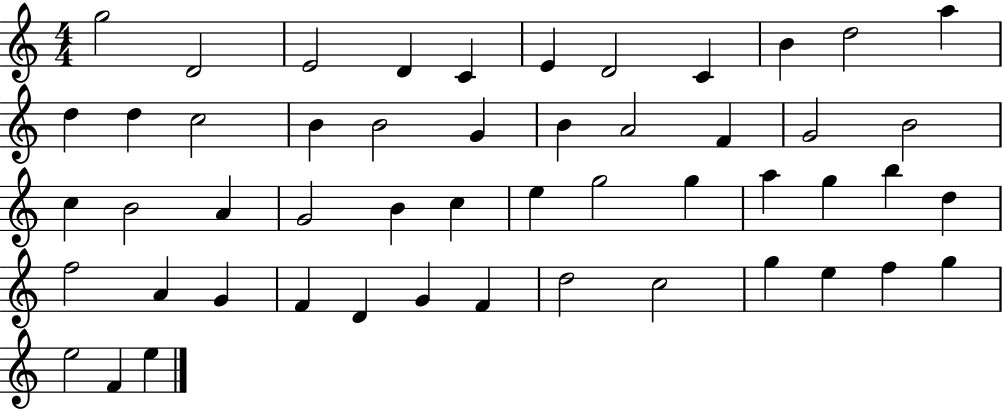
{
  \clef treble
  \numericTimeSignature
  \time 4/4
  \key c \major
  g''2 d'2 | e'2 d'4 c'4 | e'4 d'2 c'4 | b'4 d''2 a''4 | \break d''4 d''4 c''2 | b'4 b'2 g'4 | b'4 a'2 f'4 | g'2 b'2 | \break c''4 b'2 a'4 | g'2 b'4 c''4 | e''4 g''2 g''4 | a''4 g''4 b''4 d''4 | \break f''2 a'4 g'4 | f'4 d'4 g'4 f'4 | d''2 c''2 | g''4 e''4 f''4 g''4 | \break e''2 f'4 e''4 | \bar "|."
}